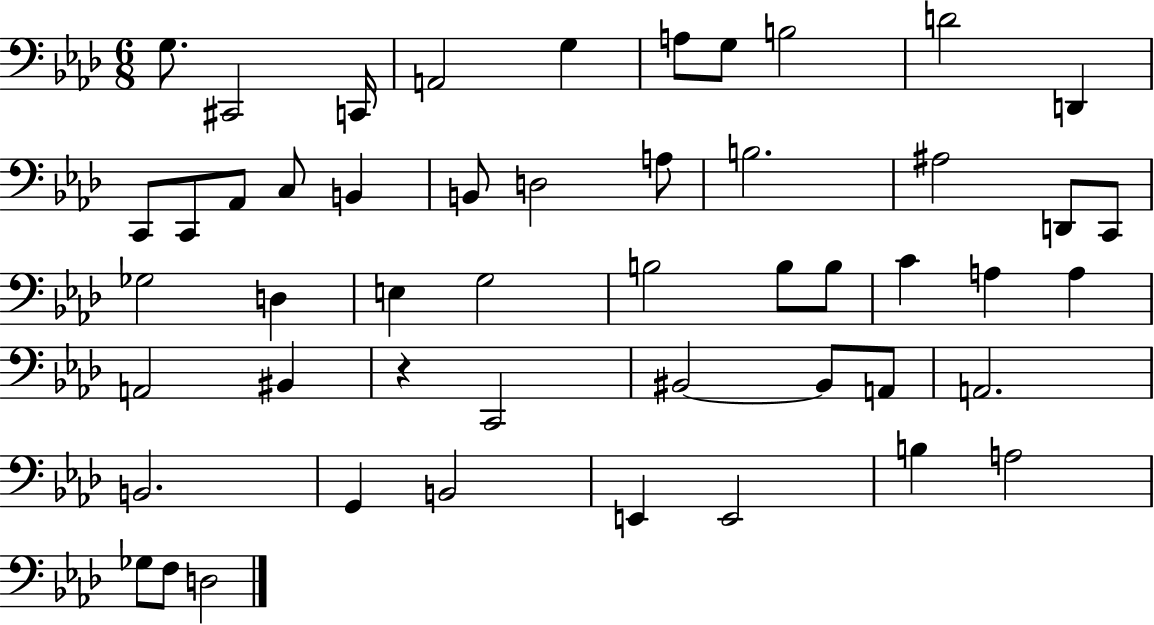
G3/e. C#2/h C2/s A2/h G3/q A3/e G3/e B3/h D4/h D2/q C2/e C2/e Ab2/e C3/e B2/q B2/e D3/h A3/e B3/h. A#3/h D2/e C2/e Gb3/h D3/q E3/q G3/h B3/h B3/e B3/e C4/q A3/q A3/q A2/h B#2/q R/q C2/h B#2/h B#2/e A2/e A2/h. B2/h. G2/q B2/h E2/q E2/h B3/q A3/h Gb3/e F3/e D3/h